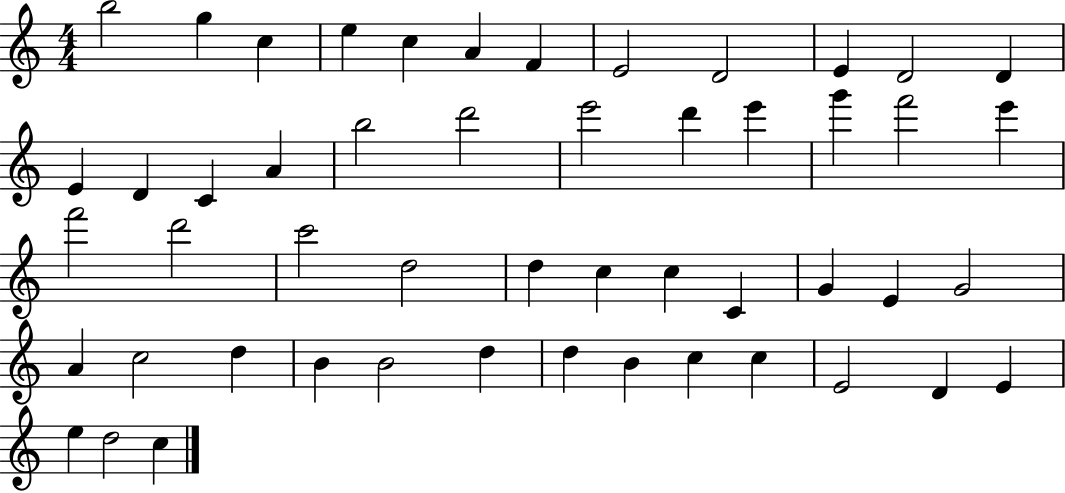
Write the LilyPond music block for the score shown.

{
  \clef treble
  \numericTimeSignature
  \time 4/4
  \key c \major
  b''2 g''4 c''4 | e''4 c''4 a'4 f'4 | e'2 d'2 | e'4 d'2 d'4 | \break e'4 d'4 c'4 a'4 | b''2 d'''2 | e'''2 d'''4 e'''4 | g'''4 f'''2 e'''4 | \break f'''2 d'''2 | c'''2 d''2 | d''4 c''4 c''4 c'4 | g'4 e'4 g'2 | \break a'4 c''2 d''4 | b'4 b'2 d''4 | d''4 b'4 c''4 c''4 | e'2 d'4 e'4 | \break e''4 d''2 c''4 | \bar "|."
}